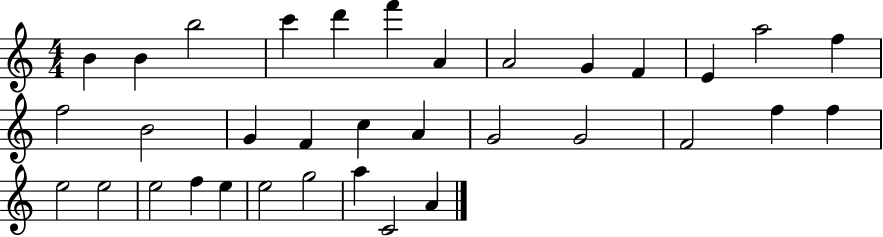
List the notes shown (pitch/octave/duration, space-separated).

B4/q B4/q B5/h C6/q D6/q F6/q A4/q A4/h G4/q F4/q E4/q A5/h F5/q F5/h B4/h G4/q F4/q C5/q A4/q G4/h G4/h F4/h F5/q F5/q E5/h E5/h E5/h F5/q E5/q E5/h G5/h A5/q C4/h A4/q